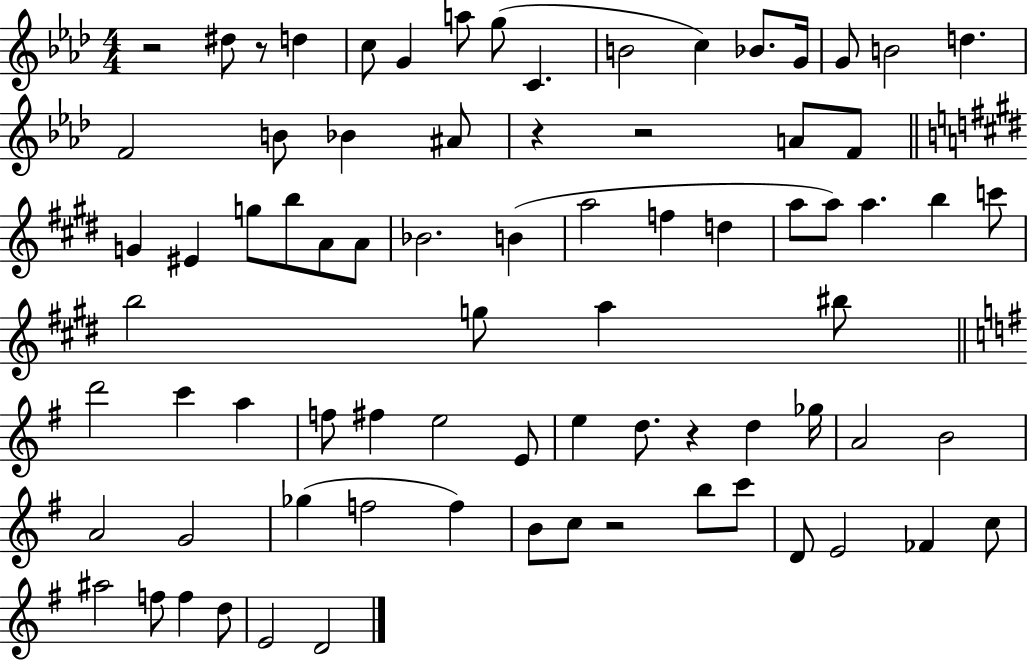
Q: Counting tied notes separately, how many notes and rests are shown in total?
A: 78